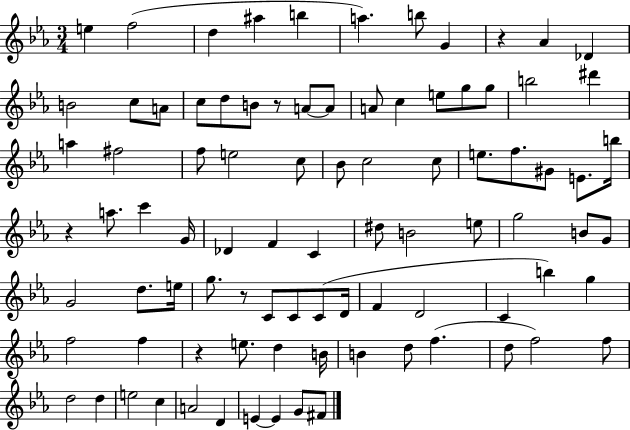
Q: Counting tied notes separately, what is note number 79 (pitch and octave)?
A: A4